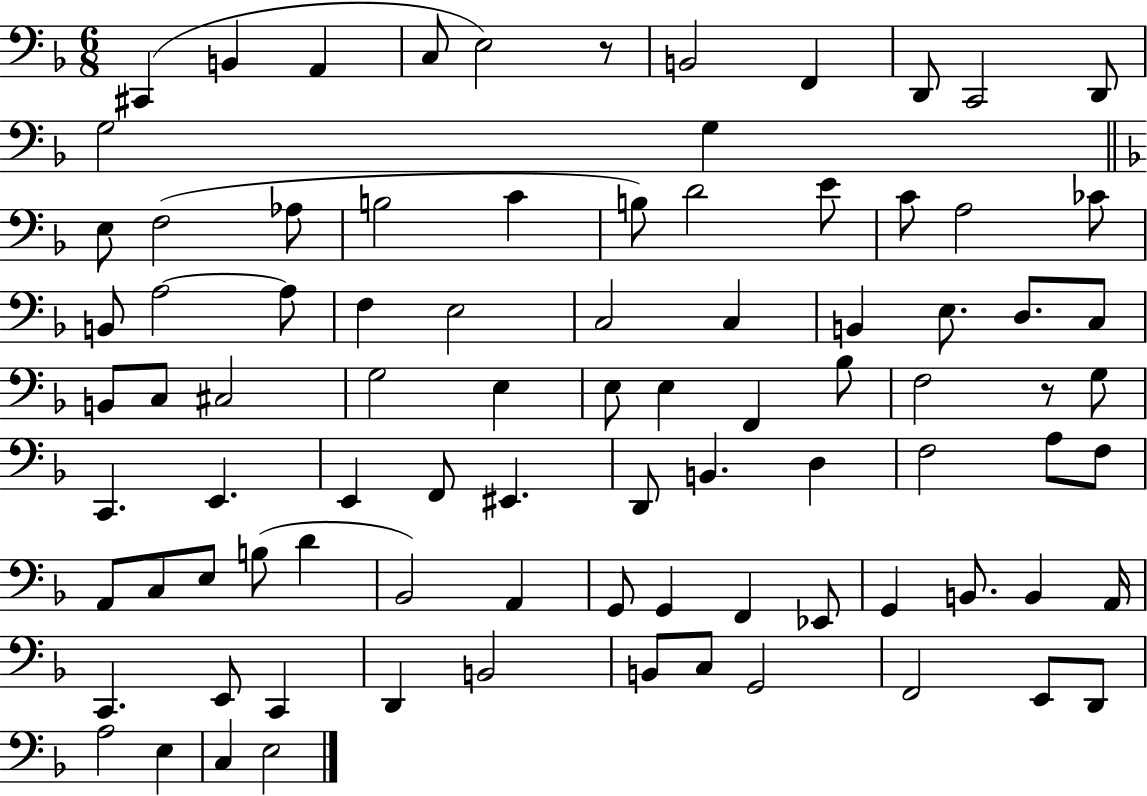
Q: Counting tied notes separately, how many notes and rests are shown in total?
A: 88